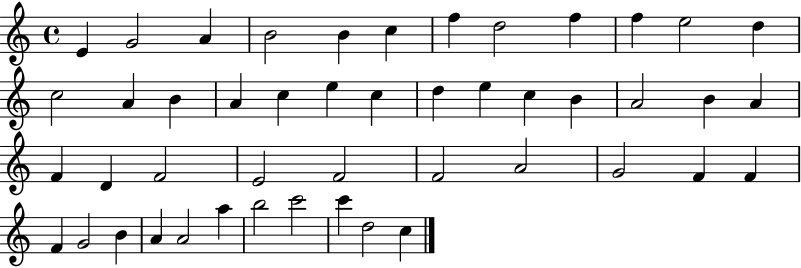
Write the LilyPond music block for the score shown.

{
  \clef treble
  \time 4/4
  \defaultTimeSignature
  \key c \major
  e'4 g'2 a'4 | b'2 b'4 c''4 | f''4 d''2 f''4 | f''4 e''2 d''4 | \break c''2 a'4 b'4 | a'4 c''4 e''4 c''4 | d''4 e''4 c''4 b'4 | a'2 b'4 a'4 | \break f'4 d'4 f'2 | e'2 f'2 | f'2 a'2 | g'2 f'4 f'4 | \break f'4 g'2 b'4 | a'4 a'2 a''4 | b''2 c'''2 | c'''4 d''2 c''4 | \break \bar "|."
}